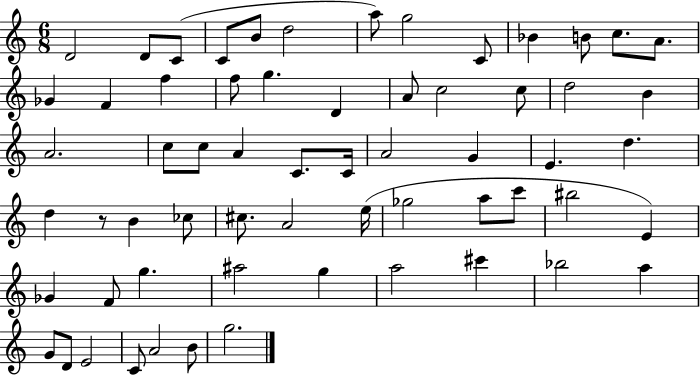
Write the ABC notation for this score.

X:1
T:
M:6/8
L:1/8
K:C
D4 D (C | C B d4 | a) g4 C | _B2 =B c3/2 A3/2 |
_G2 F2 f2 | f g3 D2 | A c4 c | d4 B2 |
A6 | c c A2 C3/2 C/2 | A4 G2 | E3 d3 |
d2 z B2 _c | ^c3/2 A4 (e/2 | _g4 a c' | ^b4 E2) |
_G2 F =g3 | ^a4 g2 | a4 ^c'2 | _b4 a2 |
G D E4 | C A4 B | g6 |]